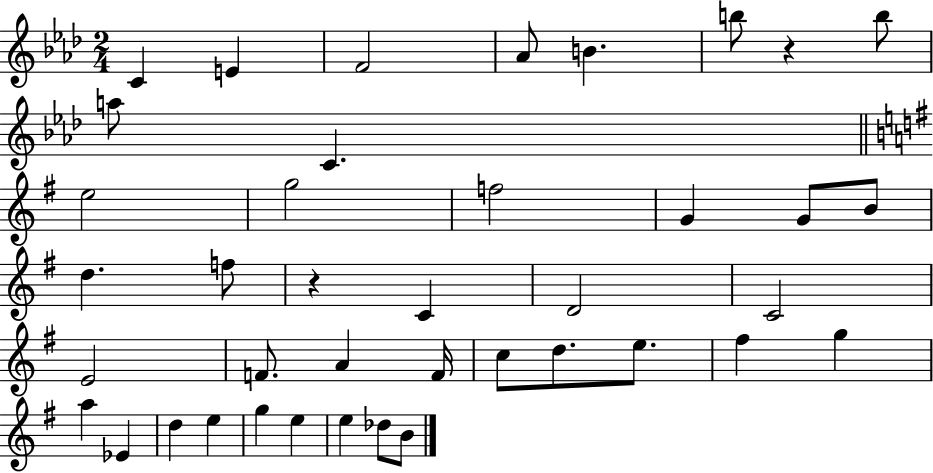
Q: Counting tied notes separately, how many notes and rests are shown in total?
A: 40